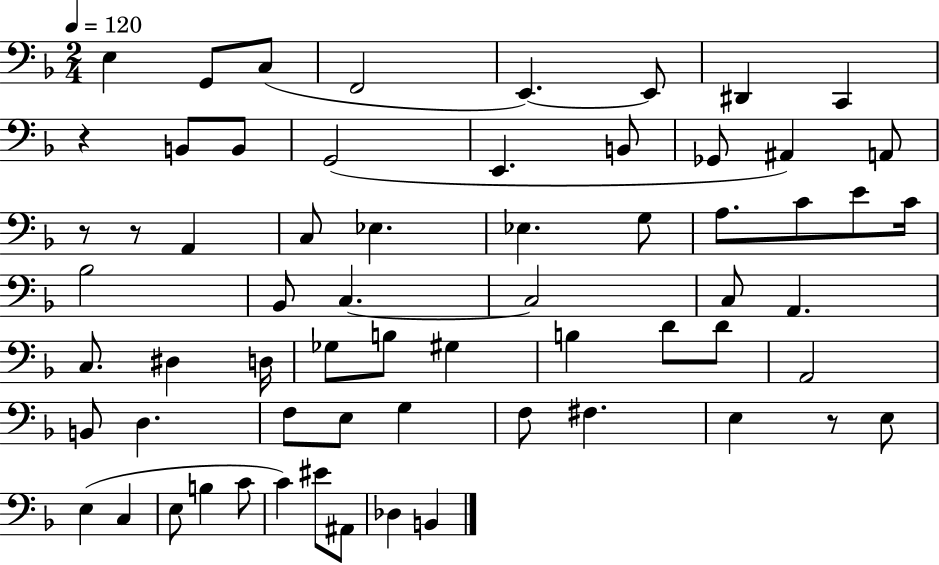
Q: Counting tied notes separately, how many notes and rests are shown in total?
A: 64